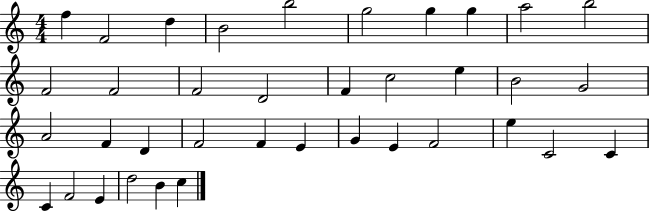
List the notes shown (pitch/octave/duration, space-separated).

F5/q F4/h D5/q B4/h B5/h G5/h G5/q G5/q A5/h B5/h F4/h F4/h F4/h D4/h F4/q C5/h E5/q B4/h G4/h A4/h F4/q D4/q F4/h F4/q E4/q G4/q E4/q F4/h E5/q C4/h C4/q C4/q F4/h E4/q D5/h B4/q C5/q